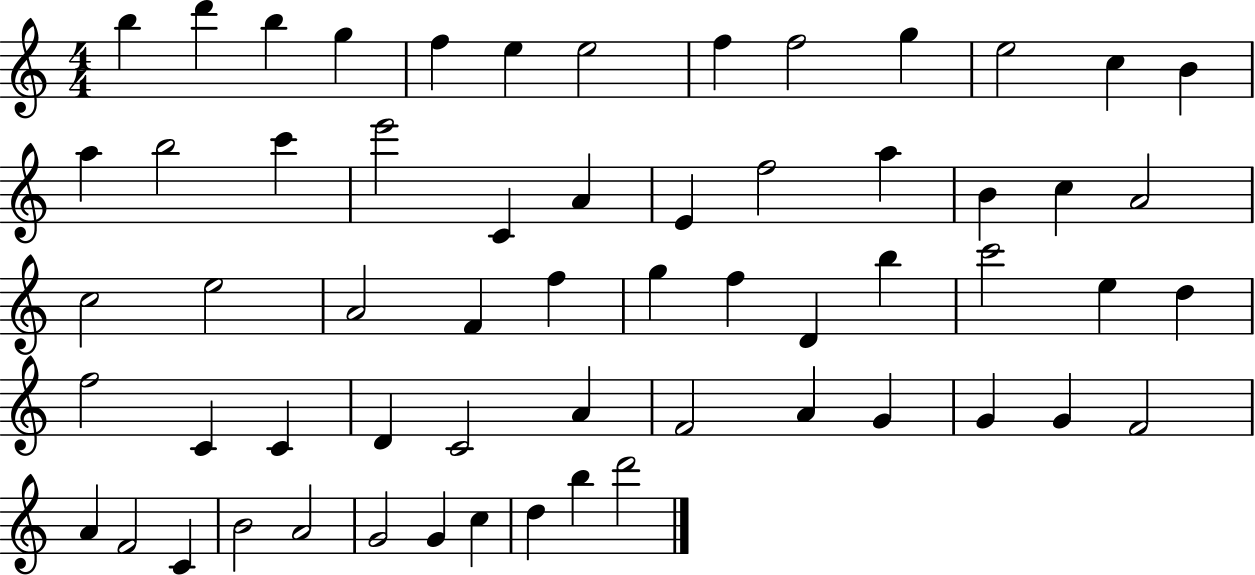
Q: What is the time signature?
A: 4/4